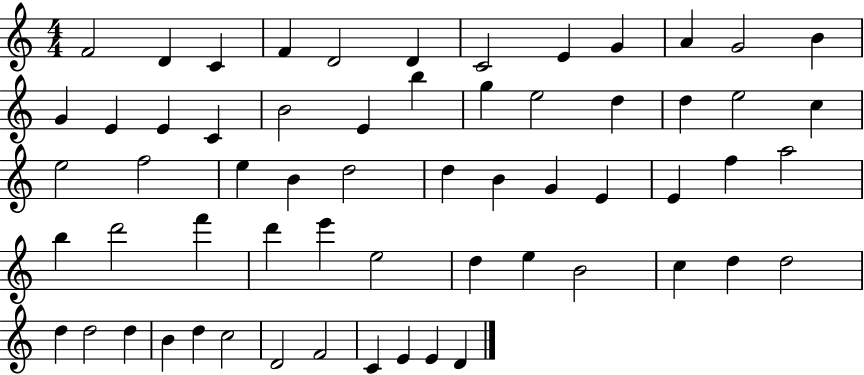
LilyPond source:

{
  \clef treble
  \numericTimeSignature
  \time 4/4
  \key c \major
  f'2 d'4 c'4 | f'4 d'2 d'4 | c'2 e'4 g'4 | a'4 g'2 b'4 | \break g'4 e'4 e'4 c'4 | b'2 e'4 b''4 | g''4 e''2 d''4 | d''4 e''2 c''4 | \break e''2 f''2 | e''4 b'4 d''2 | d''4 b'4 g'4 e'4 | e'4 f''4 a''2 | \break b''4 d'''2 f'''4 | d'''4 e'''4 e''2 | d''4 e''4 b'2 | c''4 d''4 d''2 | \break d''4 d''2 d''4 | b'4 d''4 c''2 | d'2 f'2 | c'4 e'4 e'4 d'4 | \break \bar "|."
}